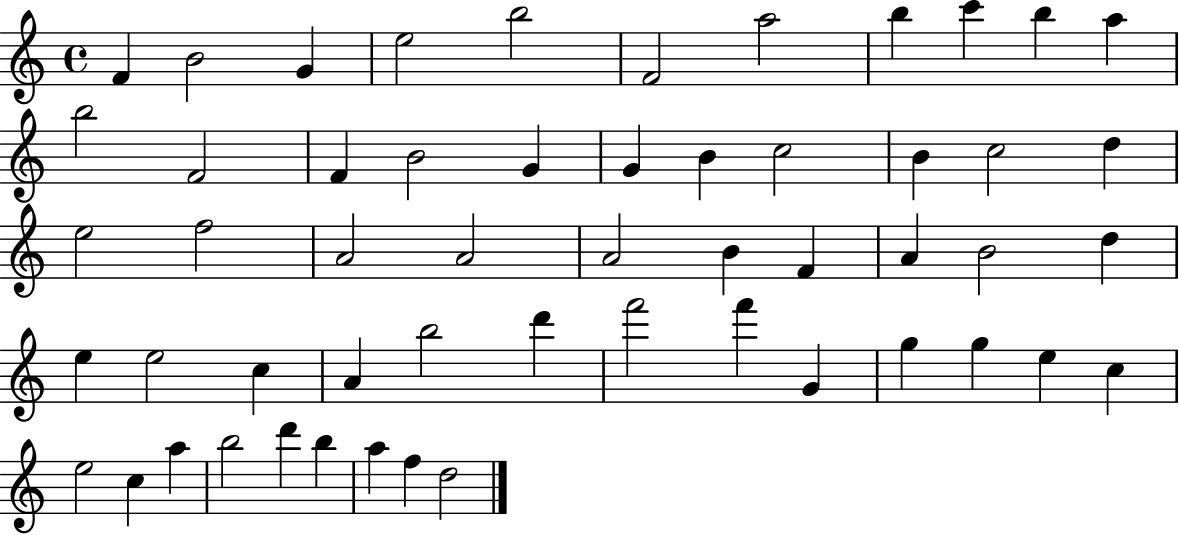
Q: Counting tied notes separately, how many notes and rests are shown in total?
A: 54